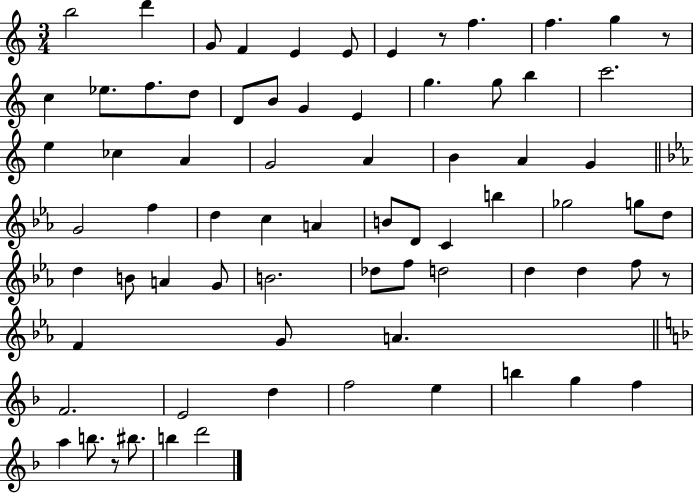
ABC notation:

X:1
T:
M:3/4
L:1/8
K:C
b4 d'2 | G F2 E2 E | E2 z f3 | f3 g2 z |
c2 _e3/2 f3/2 d | D B G2 E2 | g3 g b2 | c'6 |
e2 _c2 A2 | G4 A2 | B2 A2 G2 ||
K:Cm
G4 f2 | d2 c2 =A2 | =B D C2 =b2 | _g4 =g d |
d2 =B =A2 G | =B6 | _d f =d4 | d2 d2 f z |
F2 G =A3 ||
K:F
F6 | E4 d2 | f4 e2 | =b2 g2 f2 |
a2 =b3/2 z ^b3/2 | =b2 d'4 |]